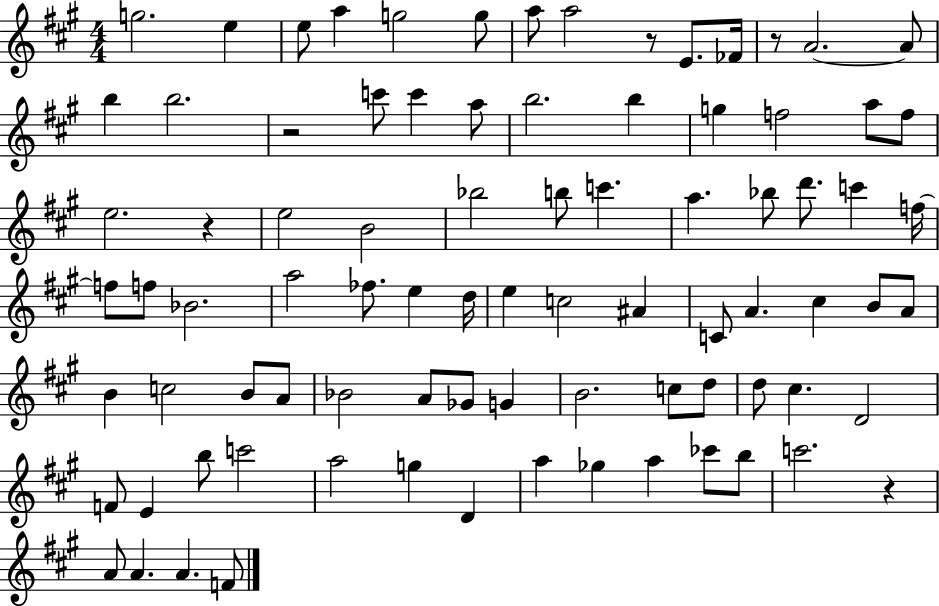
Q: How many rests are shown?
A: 5